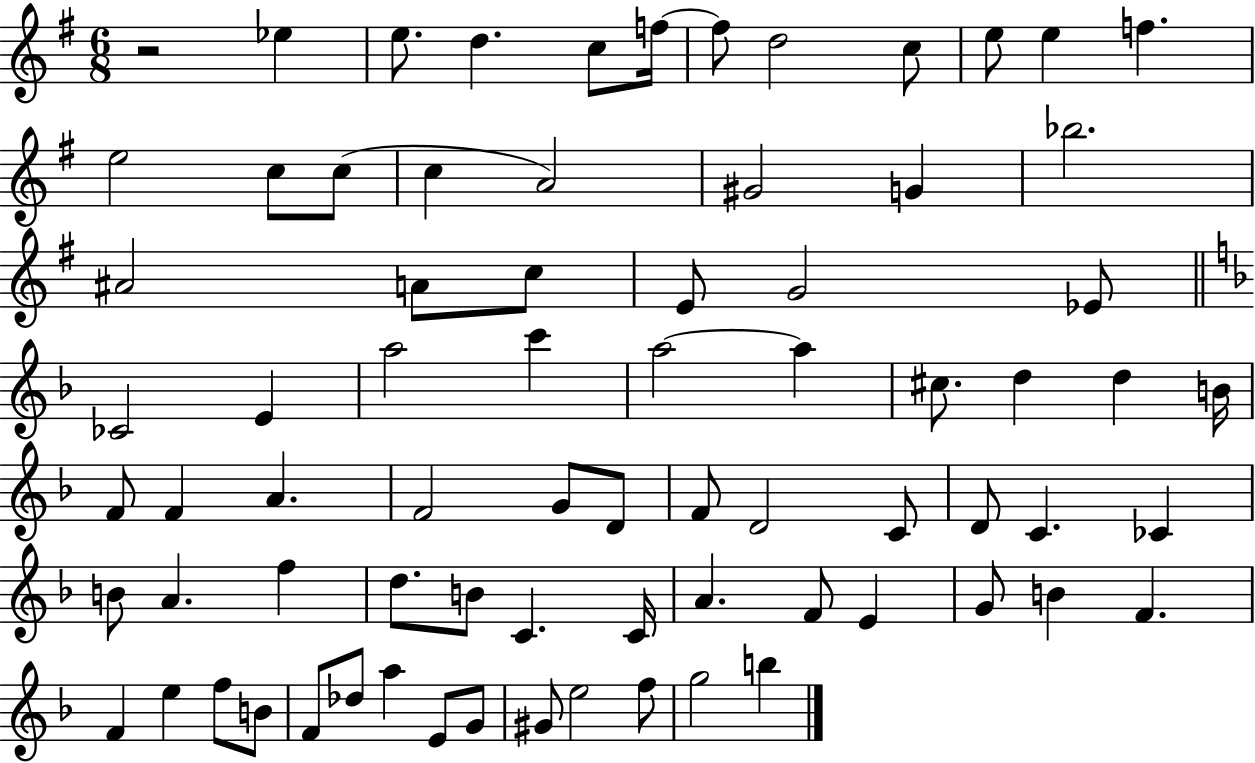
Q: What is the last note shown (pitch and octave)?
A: B5